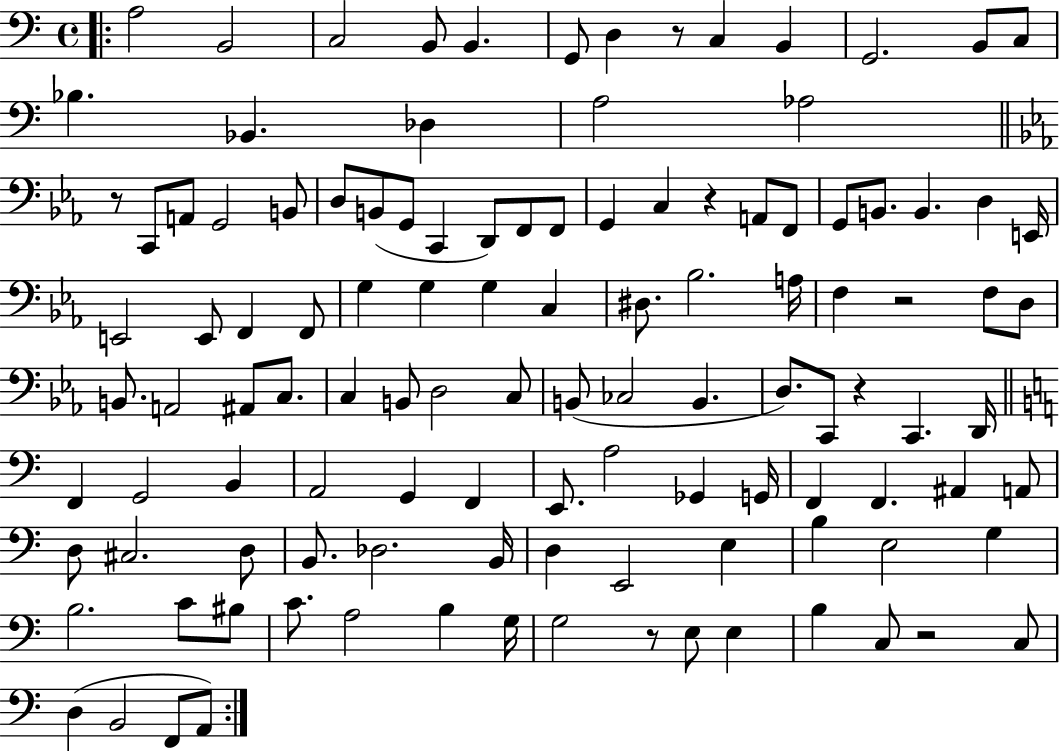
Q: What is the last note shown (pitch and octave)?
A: A2